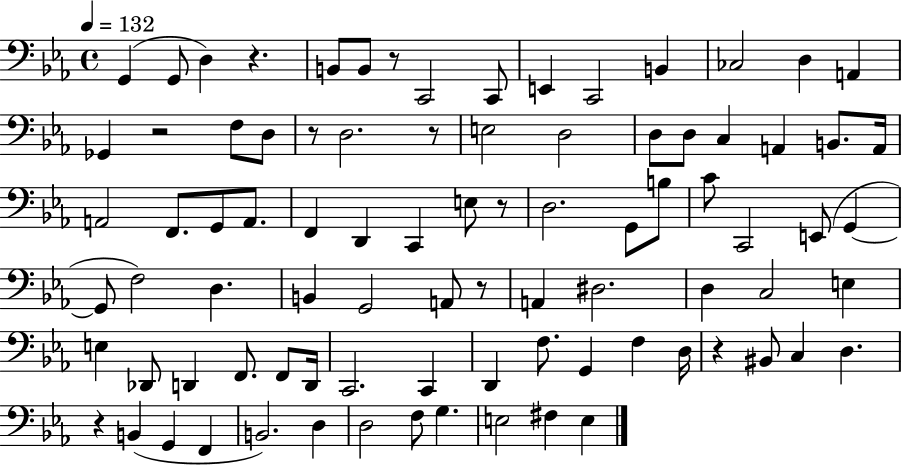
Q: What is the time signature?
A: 4/4